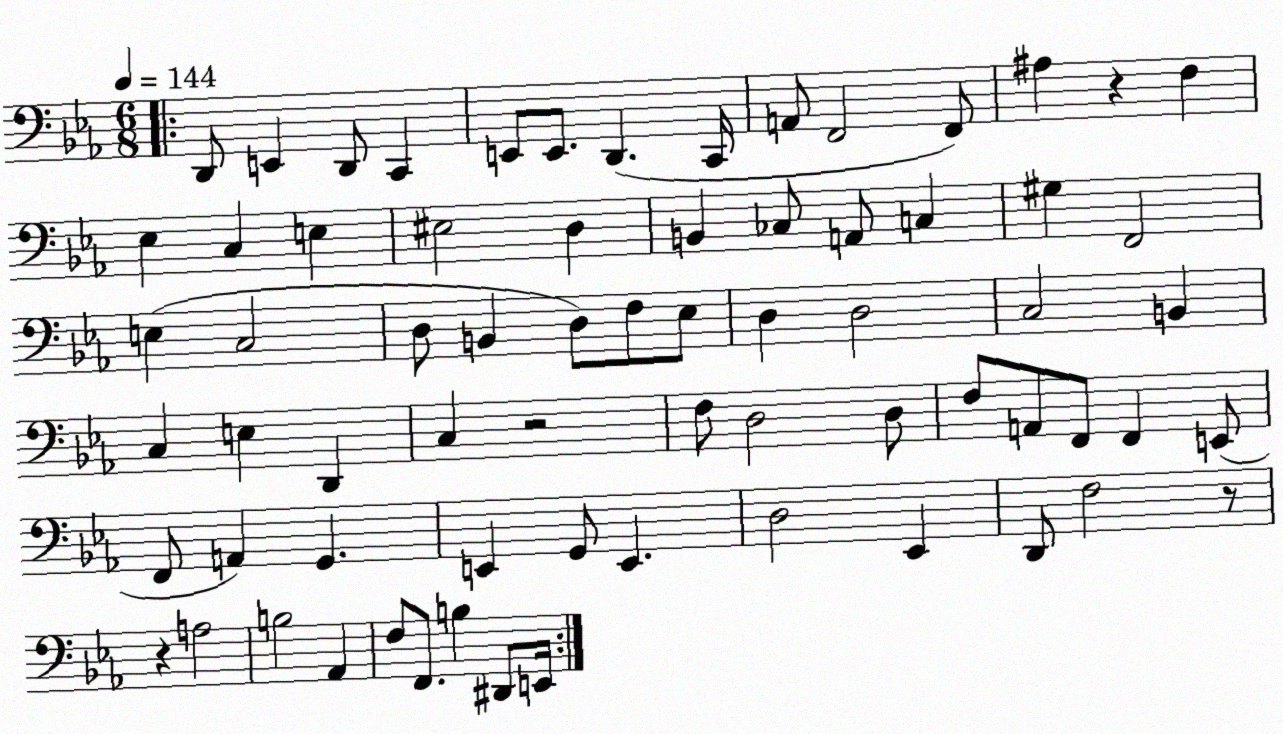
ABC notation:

X:1
T:
M:6/8
L:1/8
Q:1/4=144
K:Eb clef=bass
|: D,, =E,,2 D,, C,,2 | =E,, =E,,3/2 (D,,3 C,,/2 | =A,, F,,4 F,,) | ^A,2 z2 F,2 |
E,2 C,2 =E,2 | ^E,4 D,2 | =B,,2 _C, =A,, =C,2 | ^G,2 F,,4 |
(=E,2 C,4 | D, =B,,2 D,) F, E, | D,2 D,4 | C,4 =B,,2 |
C,2 =E,2 D,,2 | C,2 z4 | F, D,4 D, | F, =A,, F,, F,,2 (=E,, |
F,, =A,,2) G,,3 | =E,,2 G,, =E,,3 | D,4 E,,2 | D,, F,4 z |
z2 =A,4 | =B,4 A,,2 | F, F,,3/2 =B,2 ^D,, =E,,/2 :|